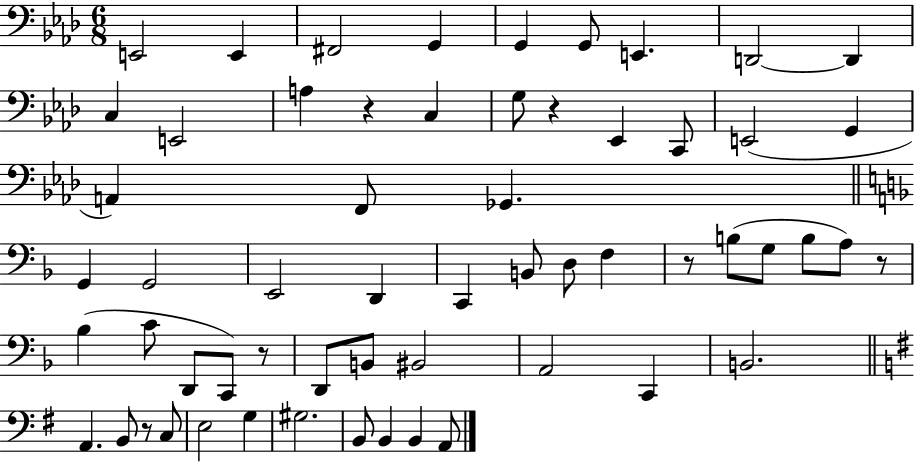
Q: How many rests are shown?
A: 6